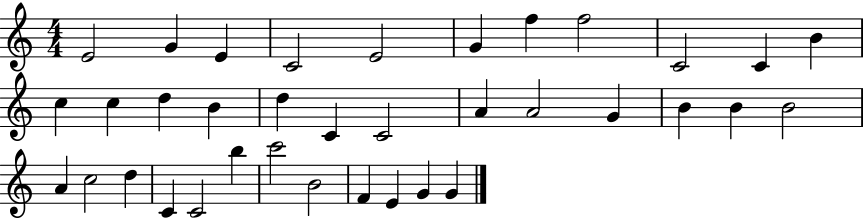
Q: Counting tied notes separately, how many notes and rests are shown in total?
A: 36